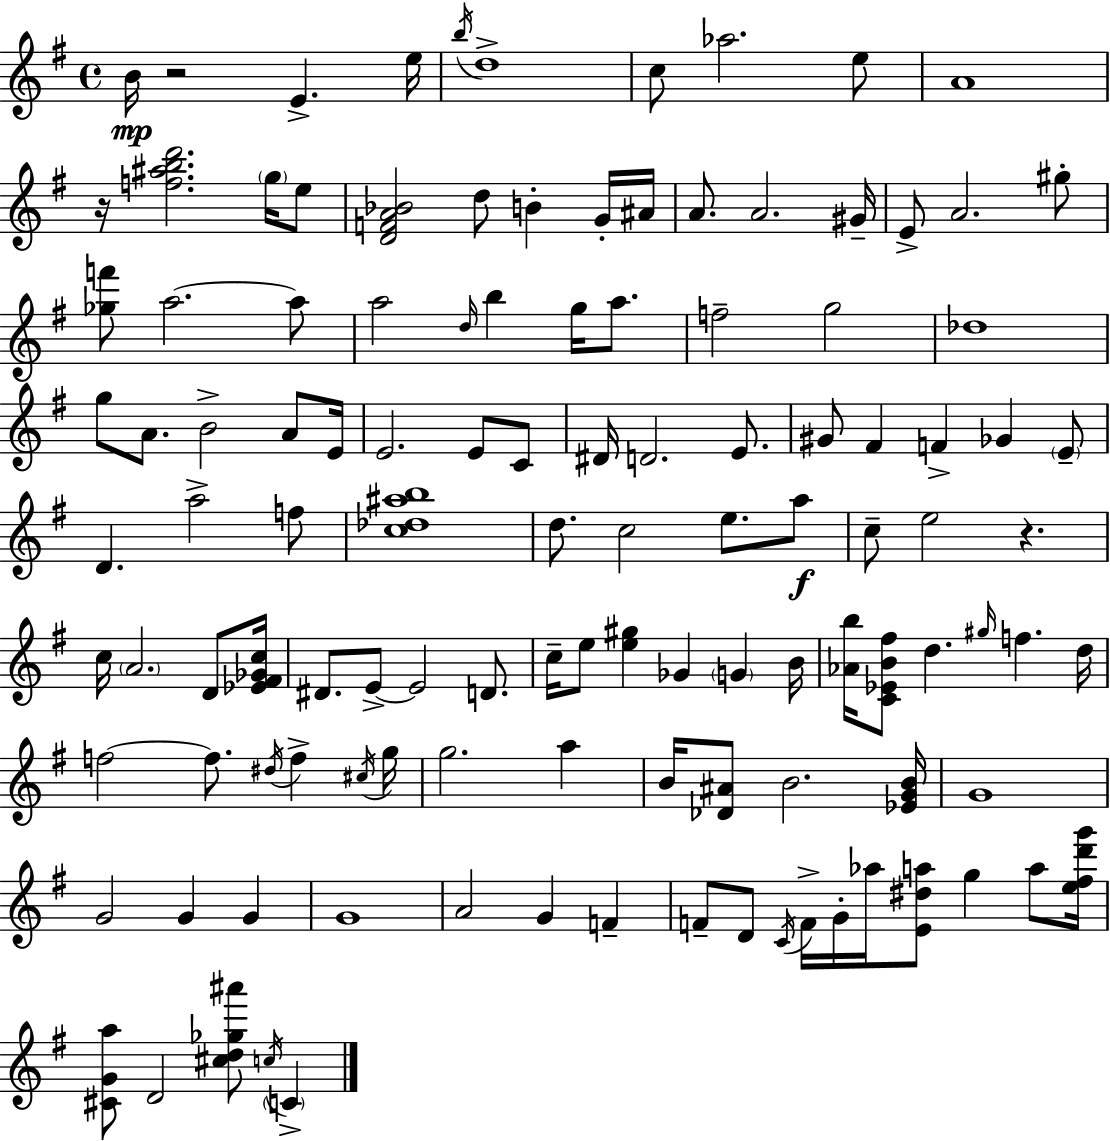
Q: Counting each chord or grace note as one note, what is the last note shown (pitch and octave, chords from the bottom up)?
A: C4